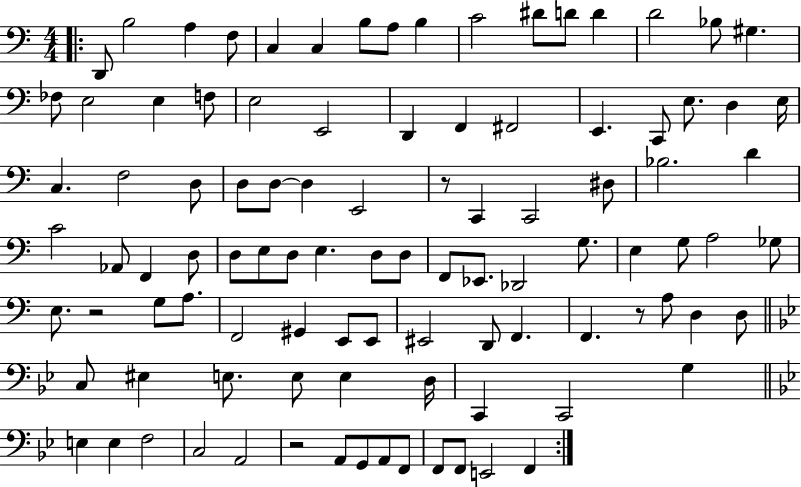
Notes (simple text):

D2/e B3/h A3/q F3/e C3/q C3/q B3/e A3/e B3/q C4/h D#4/e D4/e D4/q D4/h Bb3/e G#3/q. Fb3/e E3/h E3/q F3/e E3/h E2/h D2/q F2/q F#2/h E2/q. C2/e E3/e. D3/q E3/s C3/q. F3/h D3/e D3/e D3/e D3/q E2/h R/e C2/q C2/h D#3/e Bb3/h. D4/q C4/h Ab2/e F2/q D3/e D3/e E3/e D3/e E3/q. D3/e D3/e F2/e Eb2/e. Db2/h G3/e. E3/q G3/e A3/h Gb3/e E3/e. R/h G3/e A3/e. F2/h G#2/q E2/e E2/e E#2/h D2/e F2/q. F2/q. R/e A3/e D3/q D3/e C3/e E#3/q E3/e. E3/e E3/q D3/s C2/q C2/h G3/q E3/q E3/q F3/h C3/h A2/h R/h A2/e G2/e A2/e F2/e F2/e F2/e E2/h F2/q